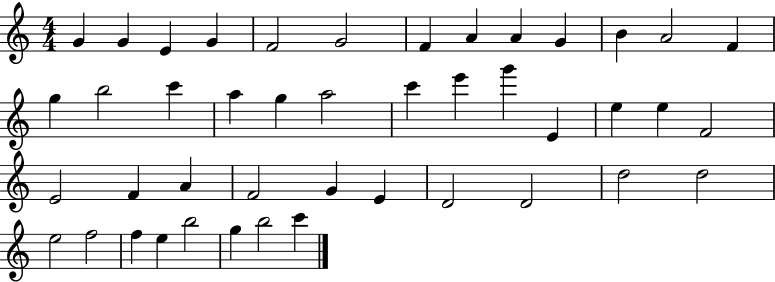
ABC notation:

X:1
T:
M:4/4
L:1/8
K:C
G2 G2 E2 G2 | F4 G4 | F2 A2 A2 G2 | B2 A4 F2 |
g2 b4 c'2 | a2 g2 a4 | c'2 e'2 g'2 E2 | e2 e2 F4 |
E4 F2 A2 | F4 G2 E2 | D4 D4 | d4 d4 |
e4 f4 | f2 e2 b4 | g2 b4 c'2 |]